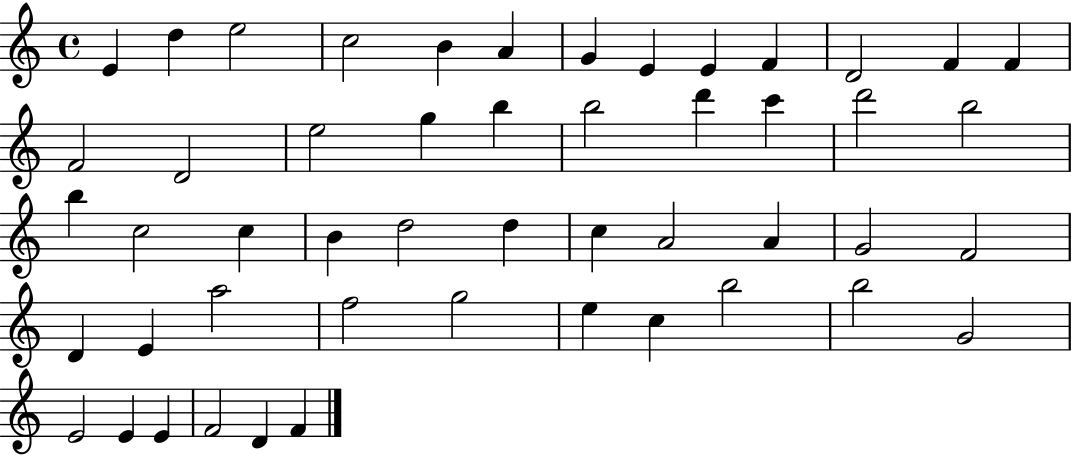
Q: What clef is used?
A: treble